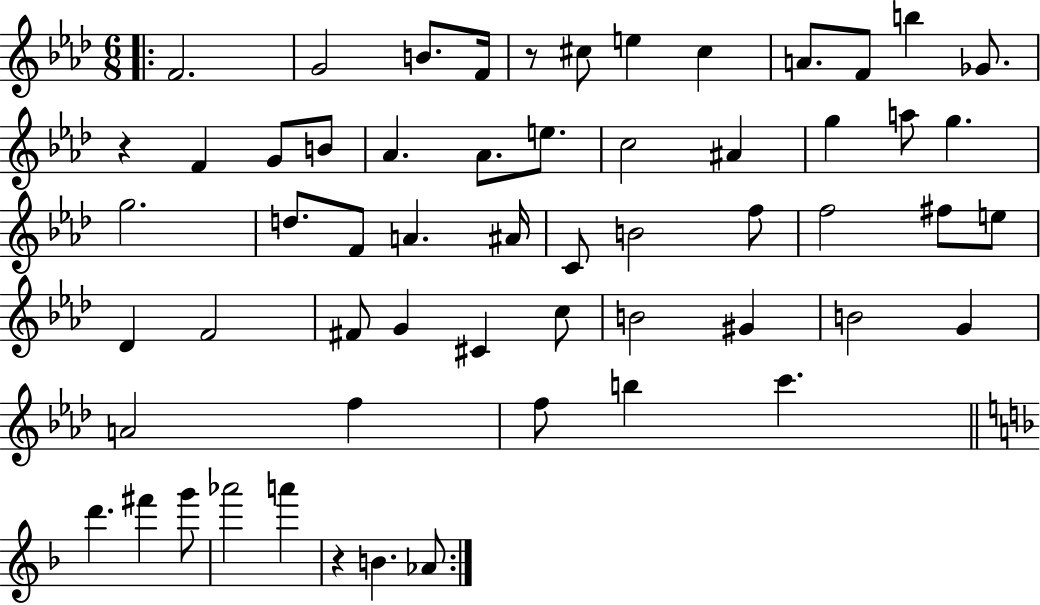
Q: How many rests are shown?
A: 3